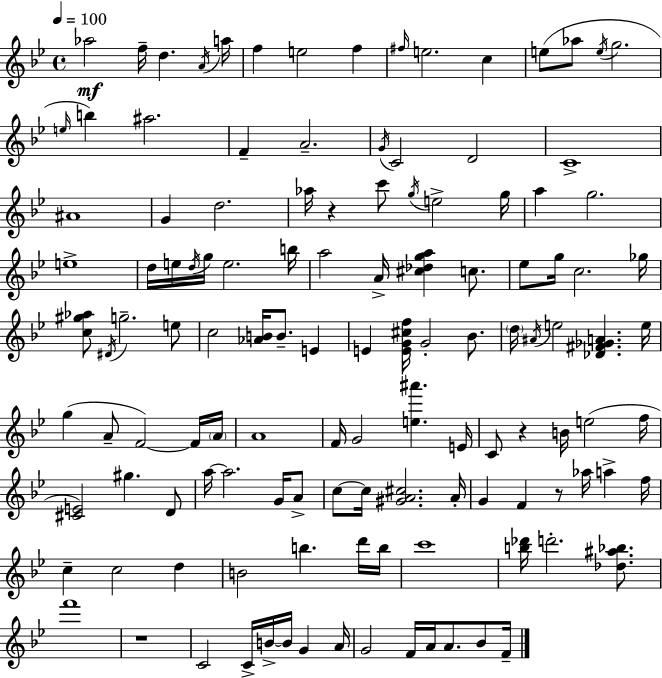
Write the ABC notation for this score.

X:1
T:
M:C
L:1/8
Q:1/4=100
K:Bb
!mf!_a4 !tenuto!f/2 d3 {/=A/2} =a/2 | f2 =e4 f2 | {^f/2} =e6 c2 | (=e _a {/=e/2} g6 |
{=e/2} =b2) ^a6 | !tenuto!F2 !tenuto!A6 | {/G/2} C4 D4 | !accent!C8 |
^A8 | G2 d6 | _a/2 z2 c' {/g/2} !accent!=e4 g/2 | a2 g6 |
!accent!=e8 | d/2 =e/2 {/d/2} g/2 =e6 =b/2 | a4 !accent!A/2 [^c_dga]2 =c3/2 | e g/2 c6 _g/2 |
[c^g_a] {/^D/2} !tenuto!=g6 =e | c4 [_A=B]/2 !tenuto!=B3/2 =E2 | =E2 [=EG^cf]/2 .G4 B3/2 | d/2 {/^A/2} =e4 [_D^F_G=A]3 =e/2 |
(g2 !tenuto!A F4-) F/2 A/2 | A8 | F/2 G4 [=e^a']3 =E/2 | C z2 =B/2 (=e4 f/2 |
[^C=E]4) ^g3 D | a/2- a6 G/2 !accent!A | c- c/2 [^GA^c]6 .A/2 | G2 F2 z _a/2 !accent!=a2 f/2 |
!tenuto!c2 c4 d2 | =B4 =b3 d'/2 =b/2 | c'8 | [=b_d']/2 .=d'6 [_d^a_b]3/2 |
f'8 | z8 | C4 !accent!C/2 !accent!=B/2- =B/2 G2 A/2 | G4 F/2 A/2 A3/2 B !tenuto!F/2 |]